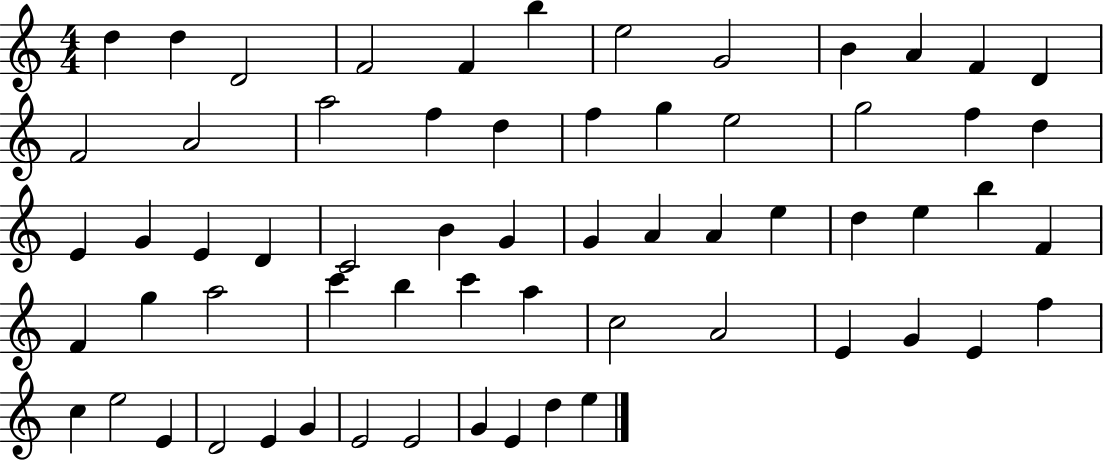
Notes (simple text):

D5/q D5/q D4/h F4/h F4/q B5/q E5/h G4/h B4/q A4/q F4/q D4/q F4/h A4/h A5/h F5/q D5/q F5/q G5/q E5/h G5/h F5/q D5/q E4/q G4/q E4/q D4/q C4/h B4/q G4/q G4/q A4/q A4/q E5/q D5/q E5/q B5/q F4/q F4/q G5/q A5/h C6/q B5/q C6/q A5/q C5/h A4/h E4/q G4/q E4/q F5/q C5/q E5/h E4/q D4/h E4/q G4/q E4/h E4/h G4/q E4/q D5/q E5/q